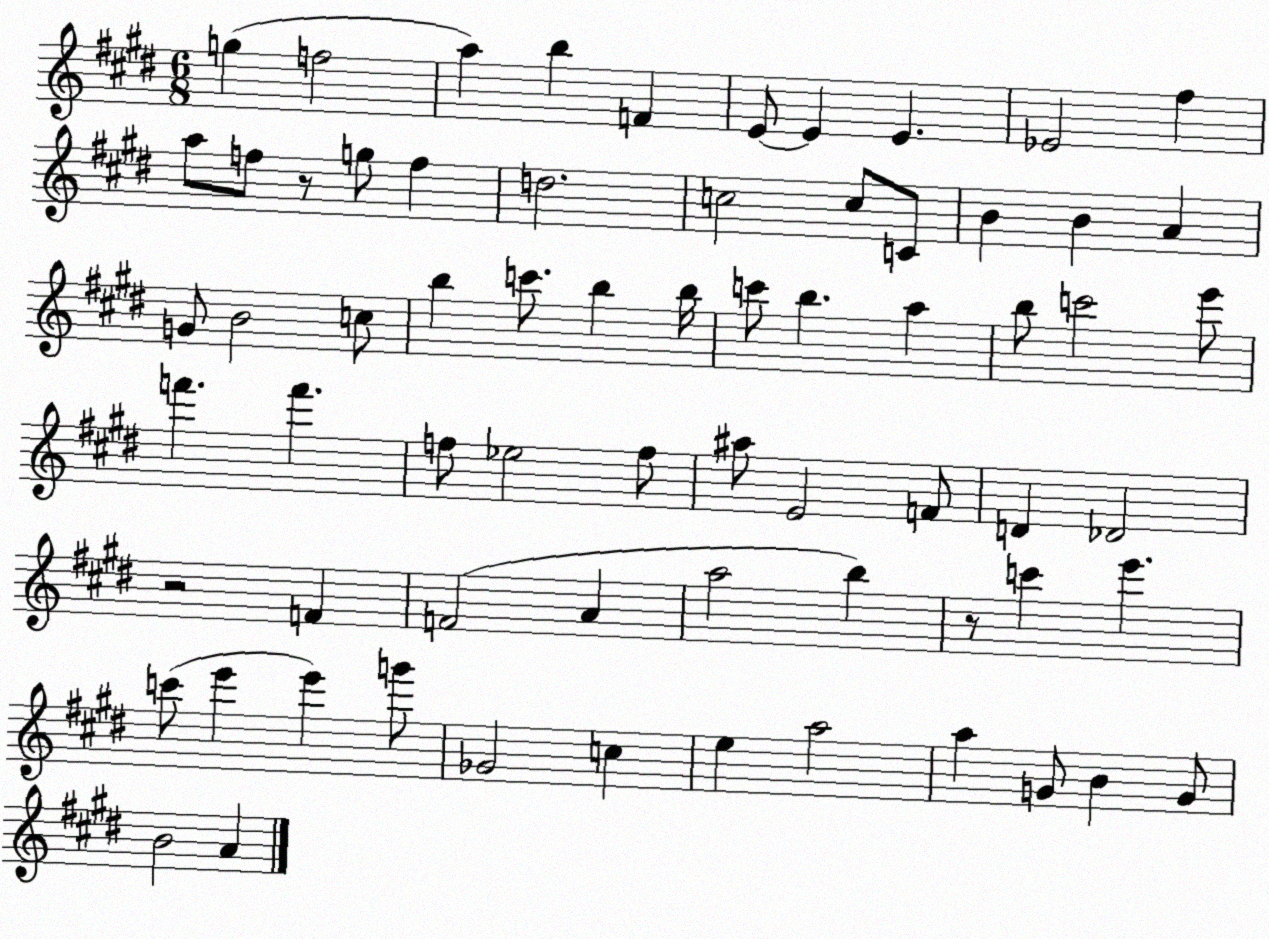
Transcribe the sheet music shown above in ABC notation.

X:1
T:
M:6/8
L:1/8
K:E
(=g2 =f4 | a2) b2 =F2 | E- E2 E3 | _E4 f2 |
a =f z =g =f2 | =d6 | =c4 =c =C | B2 B2 A2 |
=G B4 =c | b2 =c'3/2 b2 b/2 | =c' b3 a2 | b =c'4 e' |
=f'3 =f'3 | =f _e4 =f | ^a E4 =F | =D2 _D4 |
z4 =F2 | (=F4 A2 | a4 b2) | z =c'2 e'3 |
(=c' e'2 e'2) =g' | _G4 =c2 | e2 a4 | a2 =G B2 =G |
B4 A2 |]